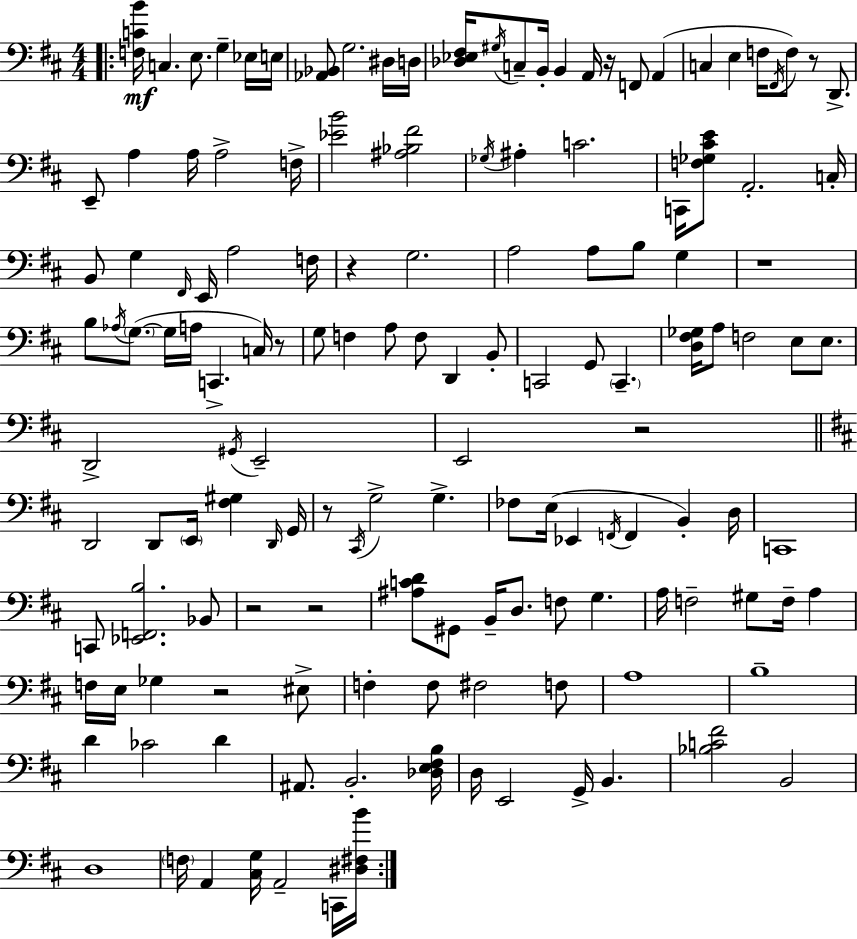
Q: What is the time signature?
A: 4/4